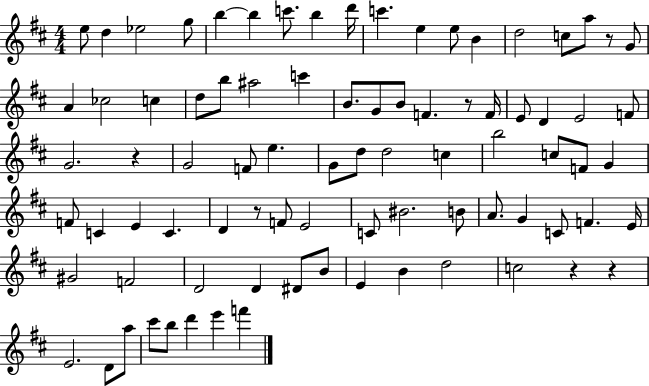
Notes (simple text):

E5/e D5/q Eb5/h G5/e B5/q B5/q C6/e. B5/q D6/s C6/q. E5/q E5/e B4/q D5/h C5/e A5/e R/e G4/e A4/q Cb5/h C5/q D5/e B5/e A#5/h C6/q B4/e. G4/e B4/e F4/q. R/e F4/s E4/e D4/q E4/h F4/e G4/h. R/q G4/h F4/e E5/q. G4/e D5/e D5/h C5/q B5/h C5/e F4/e G4/q F4/e C4/q E4/q C4/q. D4/q R/e F4/e E4/h C4/e B#4/h. B4/e A4/e. G4/q C4/e F4/q. E4/s G#4/h F4/h D4/h D4/q D#4/e B4/e E4/q B4/q D5/h C5/h R/q R/q E4/h. D4/e A5/e C#6/e B5/e D6/q E6/q F6/q